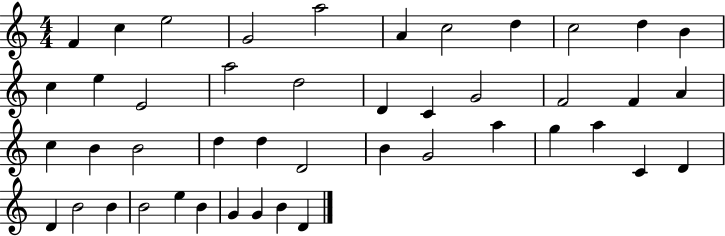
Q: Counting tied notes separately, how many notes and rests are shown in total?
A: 45